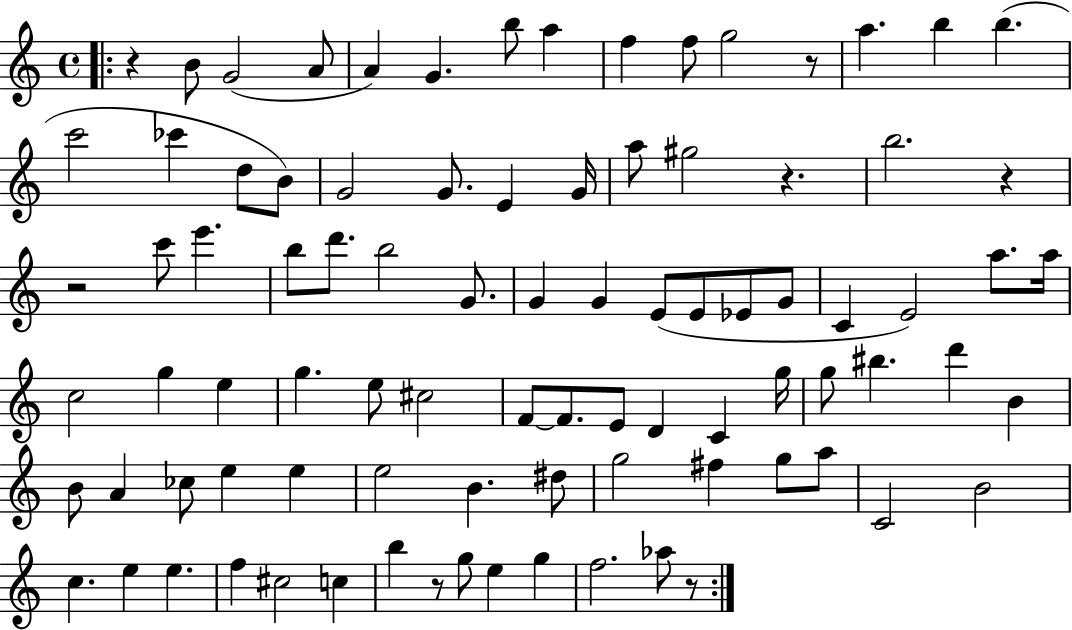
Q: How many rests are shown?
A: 7